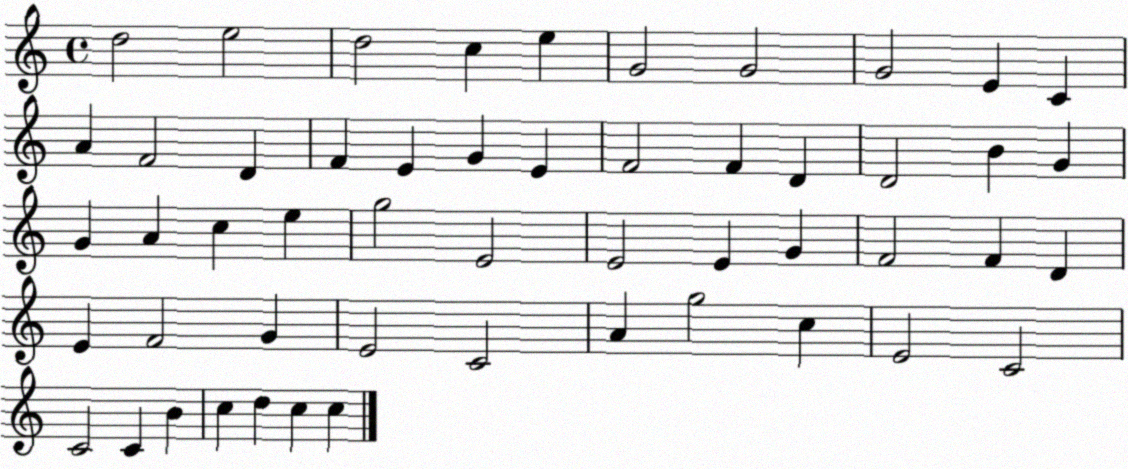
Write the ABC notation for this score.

X:1
T:
M:C
L:1/8
K:C
d4 e4 | d4 c2 e2 | G4 G4 | G4 E2 C2 |
A2 F4 D2 | F2 E2 G2 E2 | F4 F2 D2 | D4 B2 G2 |
G2 A2 c2 e2 | g4 E4 | E4 E2 G2 | F4 F2 D2 |
E2 F4 G2 | E4 C4 | A2 g4 c2 | E4 C4 |
C4 C2 B2 | c2 d2 c2 c2 |]